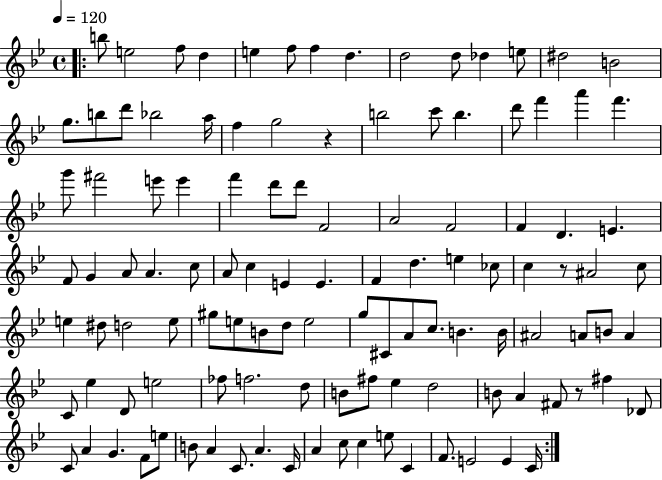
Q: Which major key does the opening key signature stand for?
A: Bb major